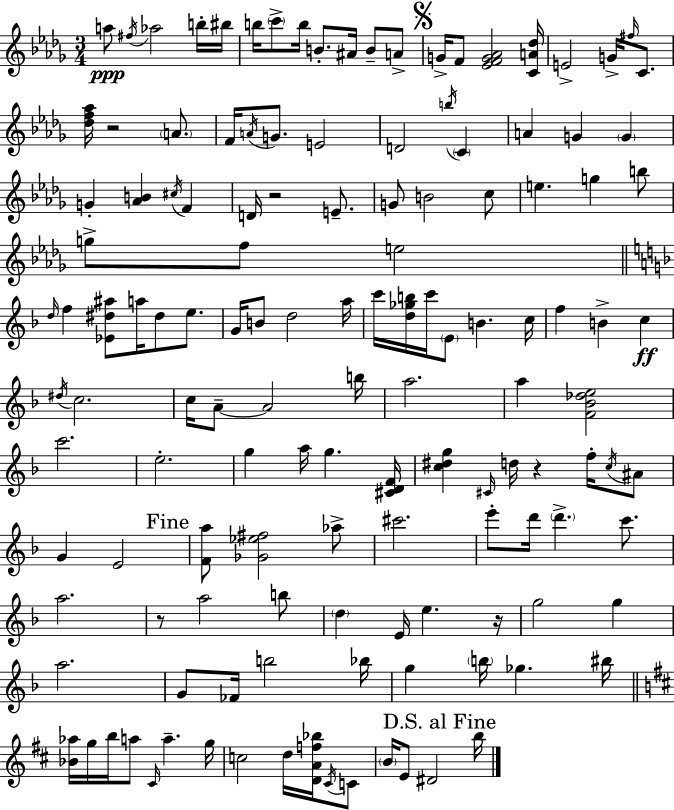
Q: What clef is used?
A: treble